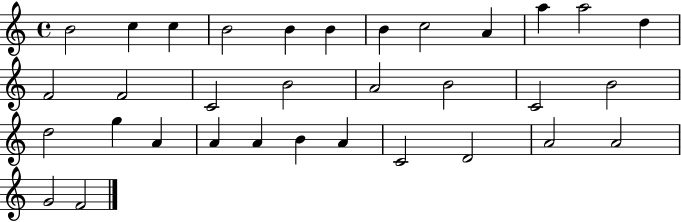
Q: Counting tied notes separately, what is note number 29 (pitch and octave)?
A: D4